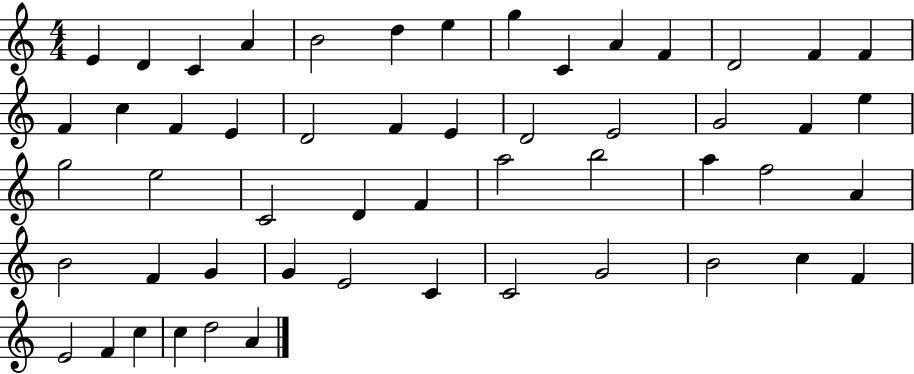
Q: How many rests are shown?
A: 0